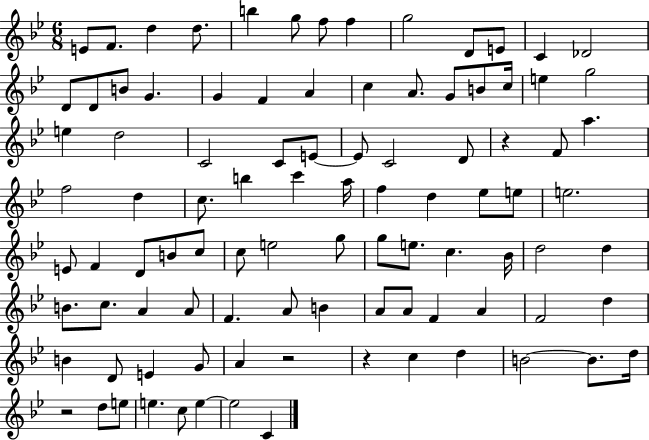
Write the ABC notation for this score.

X:1
T:
M:6/8
L:1/8
K:Bb
=E F3/2 d2 d3/2 | =b2 g f f2 | g4 D =E | C2 _D4 |
D D =B G3 | G2 F2 A2 | c2 A3/2 G =B c/2 | =e2 g4 |
=e2 d4 | C4 C =E- | =E C4 D | z2 F a3 |
f4 d2 | c3/2 =b2 c'2 a/2 | f2 d2 e =e | =e6 |
=E F2 D =B c | c =e4 g | g =e3/2 c3 B/2 | d4 d2 |
=B3/2 c3/2 A2 A | F3 A =B2 | A A F2 A2 | F4 d2 |
=B2 D =E2 G | A2 z4 | z2 c2 d2 | =B4- =B3/2 d/2 |
z4 d =e | =e3 c =e2- | =e4 C2 |]